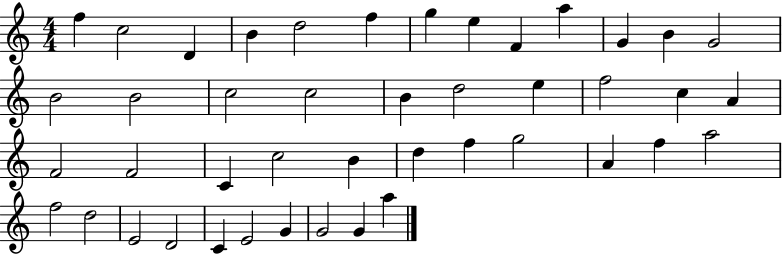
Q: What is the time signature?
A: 4/4